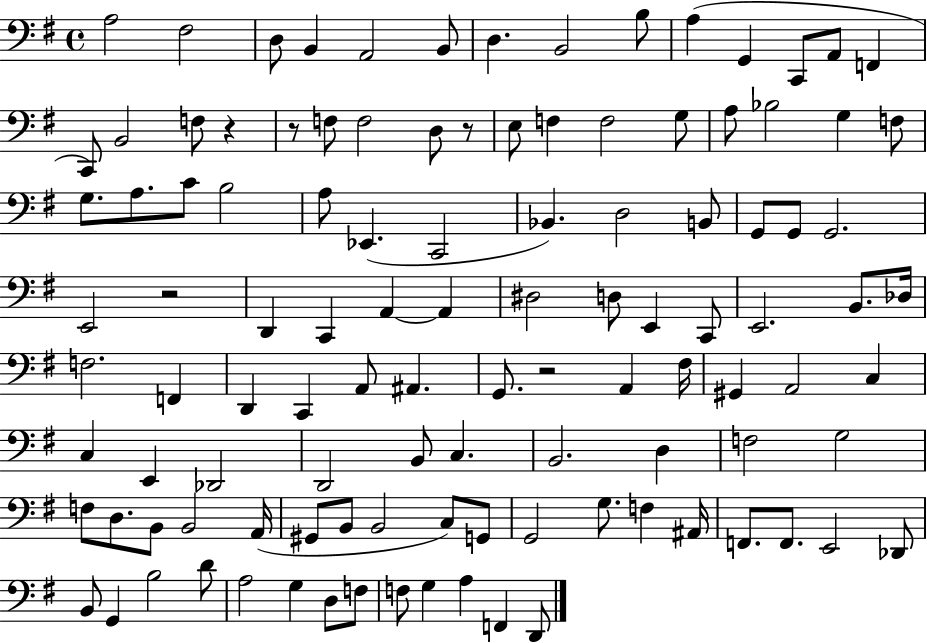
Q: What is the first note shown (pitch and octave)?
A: A3